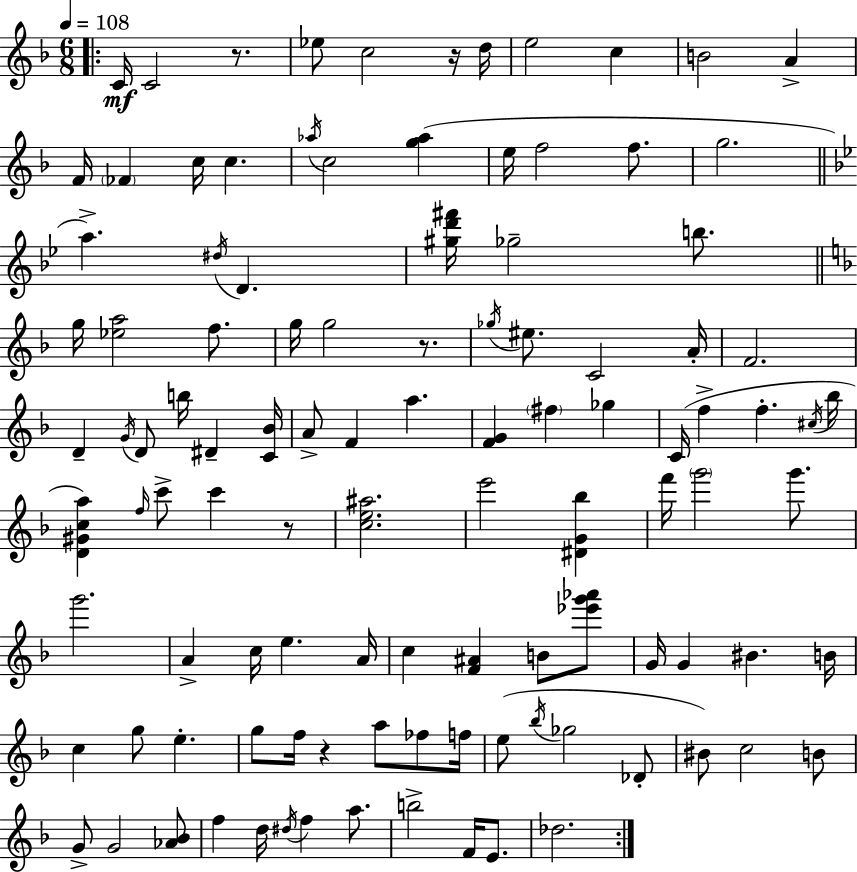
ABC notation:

X:1
T:
M:6/8
L:1/8
Q:1/4=108
K:F
|: !mf!C/2 C4 z3/2 | _e c4 z/2 d/2 | e4 c2 | =B4 !accent!A2 |
F/2 _F2 c/2 c3 | {/_a/2} c4 ([g_a]2 | e/2 f4 f3/2 | g6 ||
K:Bb
!accent!a3) {/^d/2} =D3 | [^gd'^f']/2 !tenuto!_g4 =b3/2 ||
K:F
g/2 [_ea]4 f3/2 | g/2 g4 z3/2 | {/_g/2} ^e3/2 C4 .A/2 | F6 |
!tenuto!D2 {/G/2} D =b/2 !tenuto!^D2 [C_B]/2 | !accent!A F2 a3 | [FG]2 ^f2 _g2 | (C/2 !accent!f2 .f3 {/^c/2} b/2 |
[D^Gca]2) {f/2} !accent!c' c'2 z | [ce^a]6 | e'4 [^DGb]2 | f'/2 g'4 g'3/2 |
g'6 | !accent!A2 c/2 e3 A/2 | c2 [F^A]2 =B [_e'g'_a'] | G/2 G2 ^B3 =B/2 |
c2 g .e3 | g f/2 z2 a _f =f/2 | (e {/b/2} _g4 ._D | ^B) c4 =B |
!accent!G G4 [_AB] | f2 d/2 {/^d/2} f2 a3/2 | !accent!=b4 F/2 E3/2 | _d6 :|